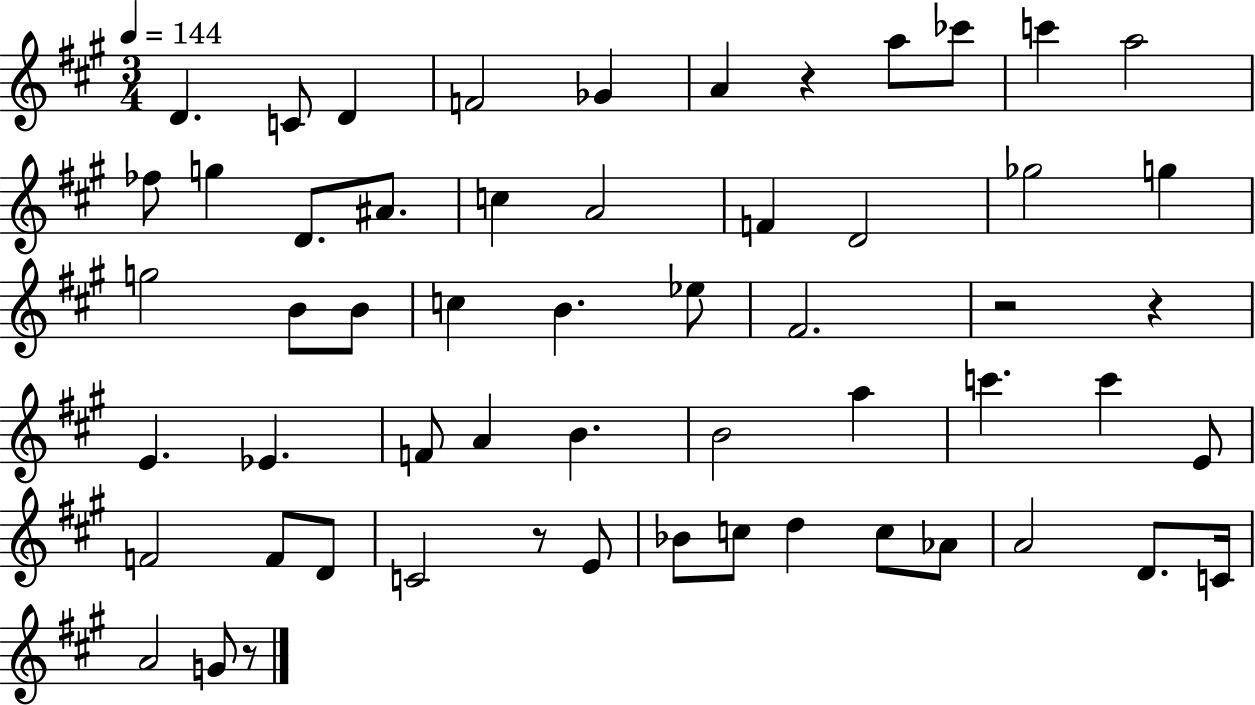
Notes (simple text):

D4/q. C4/e D4/q F4/h Gb4/q A4/q R/q A5/e Cb6/e C6/q A5/h Fb5/e G5/q D4/e. A#4/e. C5/q A4/h F4/q D4/h Gb5/h G5/q G5/h B4/e B4/e C5/q B4/q. Eb5/e F#4/h. R/h R/q E4/q. Eb4/q. F4/e A4/q B4/q. B4/h A5/q C6/q. C6/q E4/e F4/h F4/e D4/e C4/h R/e E4/e Bb4/e C5/e D5/q C5/e Ab4/e A4/h D4/e. C4/s A4/h G4/e R/e